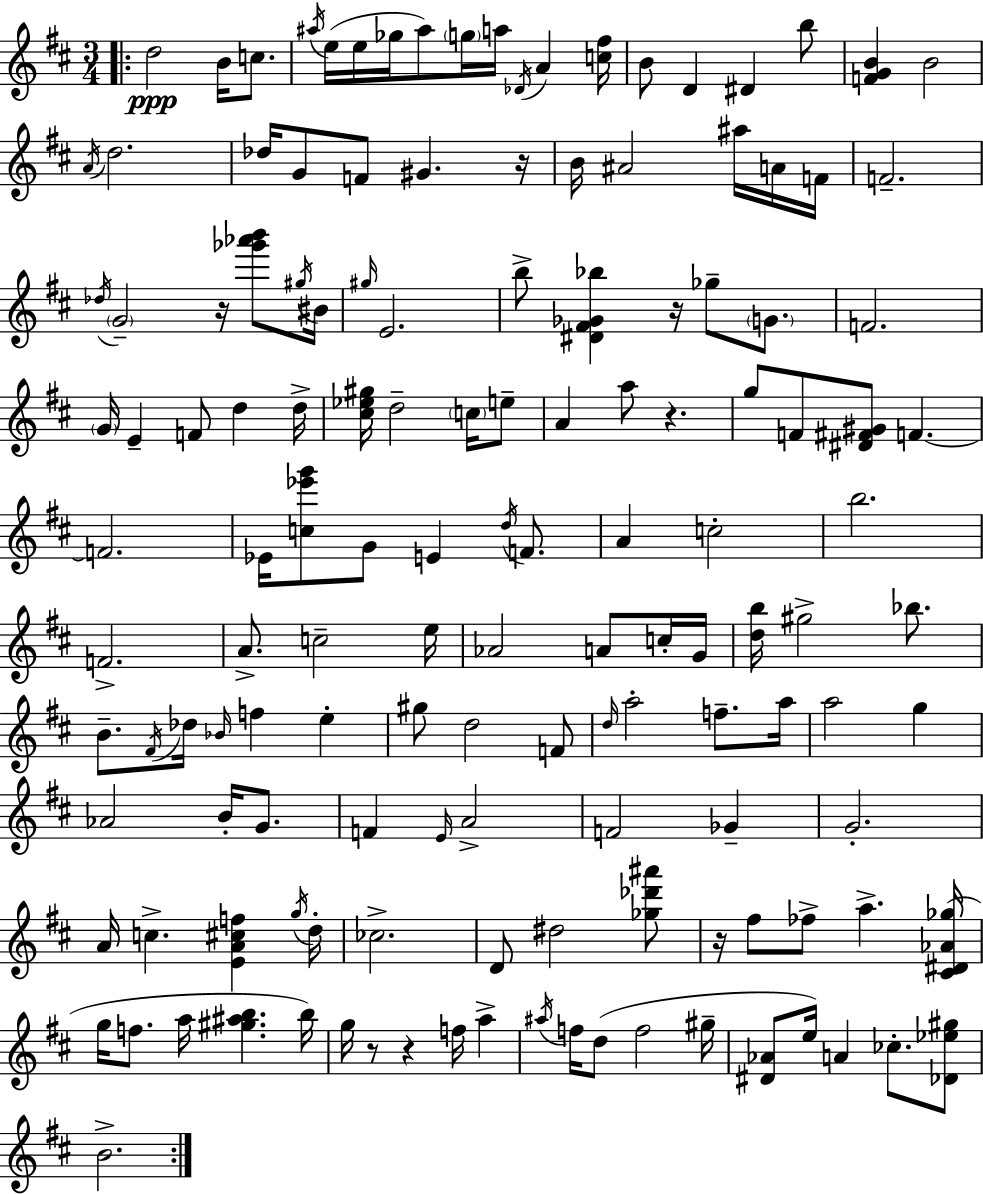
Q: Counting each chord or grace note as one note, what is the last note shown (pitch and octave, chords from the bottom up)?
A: B4